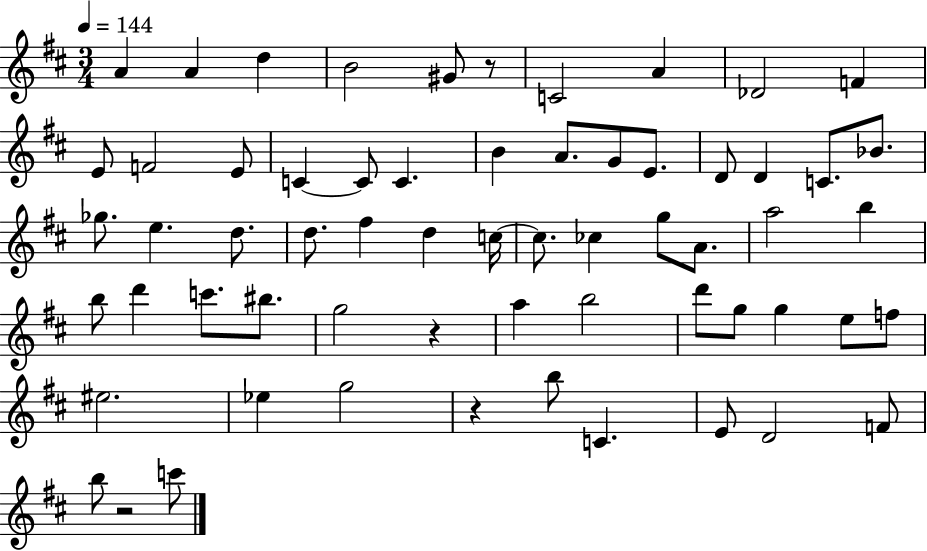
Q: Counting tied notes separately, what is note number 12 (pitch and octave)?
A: E4